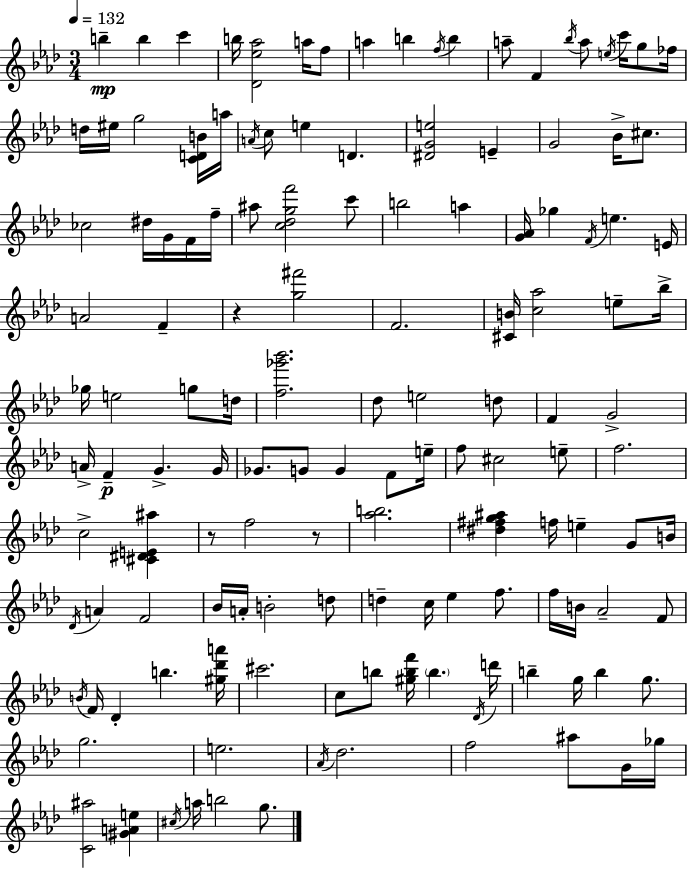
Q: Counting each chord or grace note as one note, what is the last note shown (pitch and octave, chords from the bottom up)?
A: G5